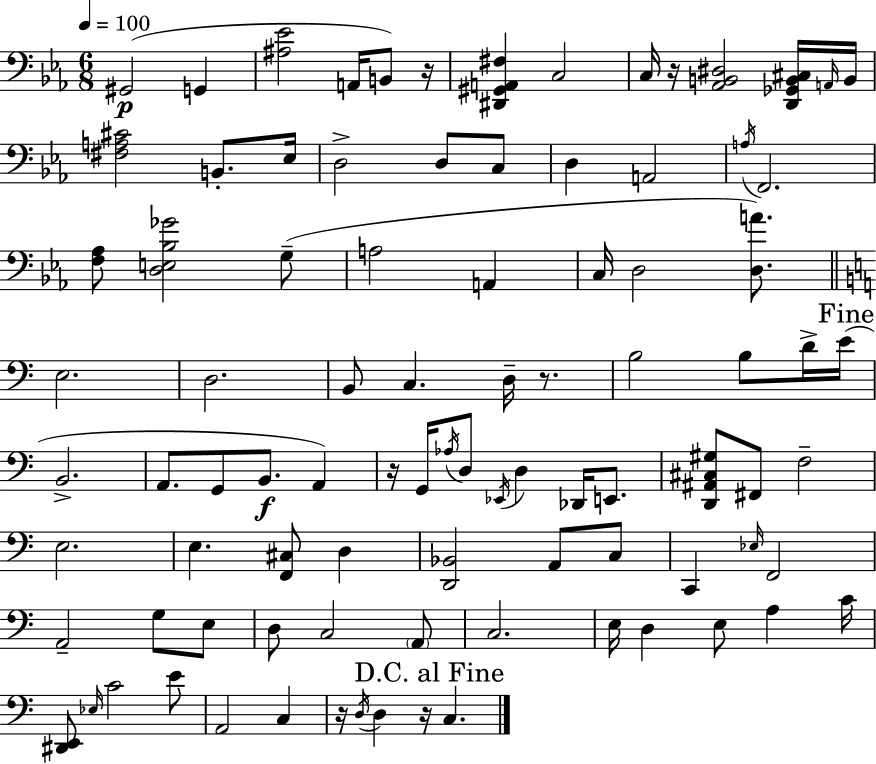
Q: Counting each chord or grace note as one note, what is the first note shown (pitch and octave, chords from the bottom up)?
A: G#2